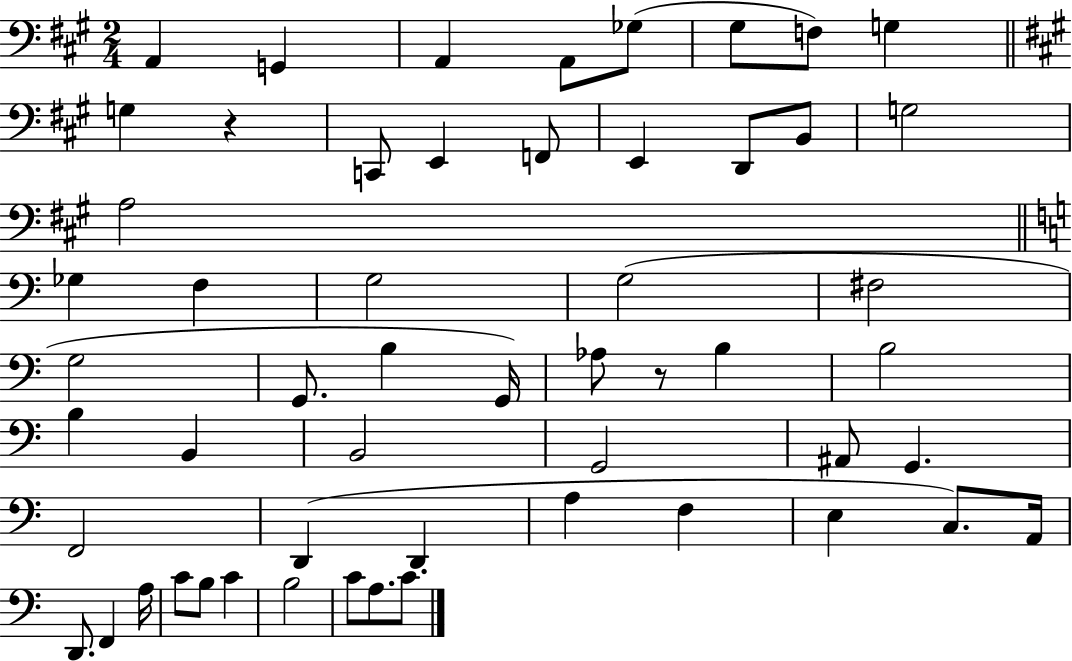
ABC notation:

X:1
T:
M:2/4
L:1/8
K:A clef=bass
A,,2 =G,,2 | A,,2 A,, (_G, | G, =F,) =G,2 ||
K:A clef=bass
=G,2 z2 | =C,, E,,2 =F,, | E,,2 D,, B,, | =G,4 |
A,4 ||
K:C clef=bass
_G,2 F,2 | G,4 | (G,4 | ^F,4 |
G,4 | G,,3/2 B,2 G,,/2) | _A, z B,2 | B,4 |
B,2 B,,2 | B,,4 | G,,4 | ^A,, G,,3 |
F,,4 | (D,,2 D,,2 | A,2 F,2 | E,2 C,3/2) A,,/2 |
D,,3/2 F,,2 A,/2 | C B, C2 | B,4 | C A,3/2 C3/2 |]